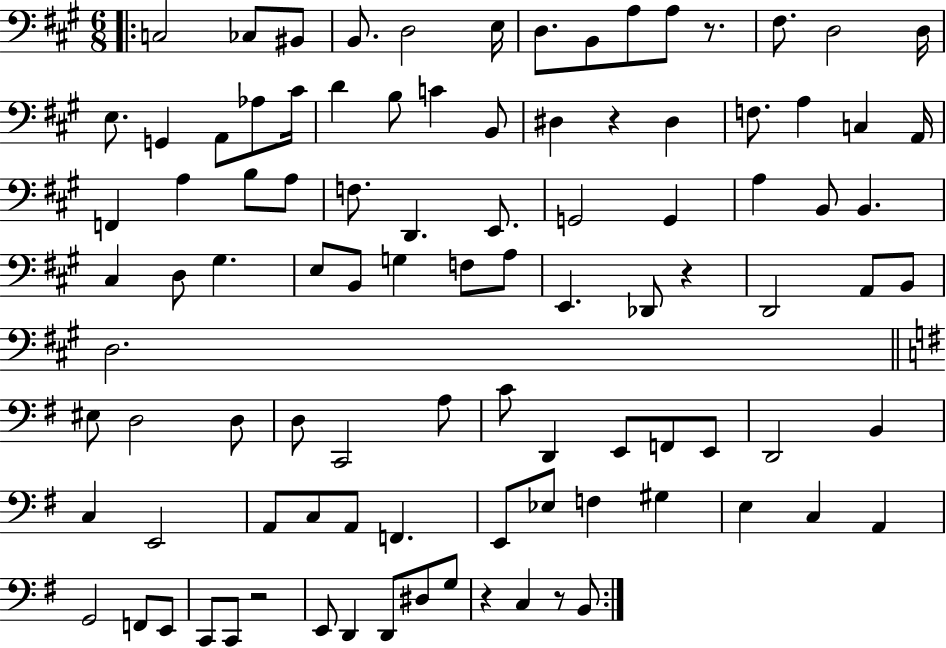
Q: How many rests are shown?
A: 6